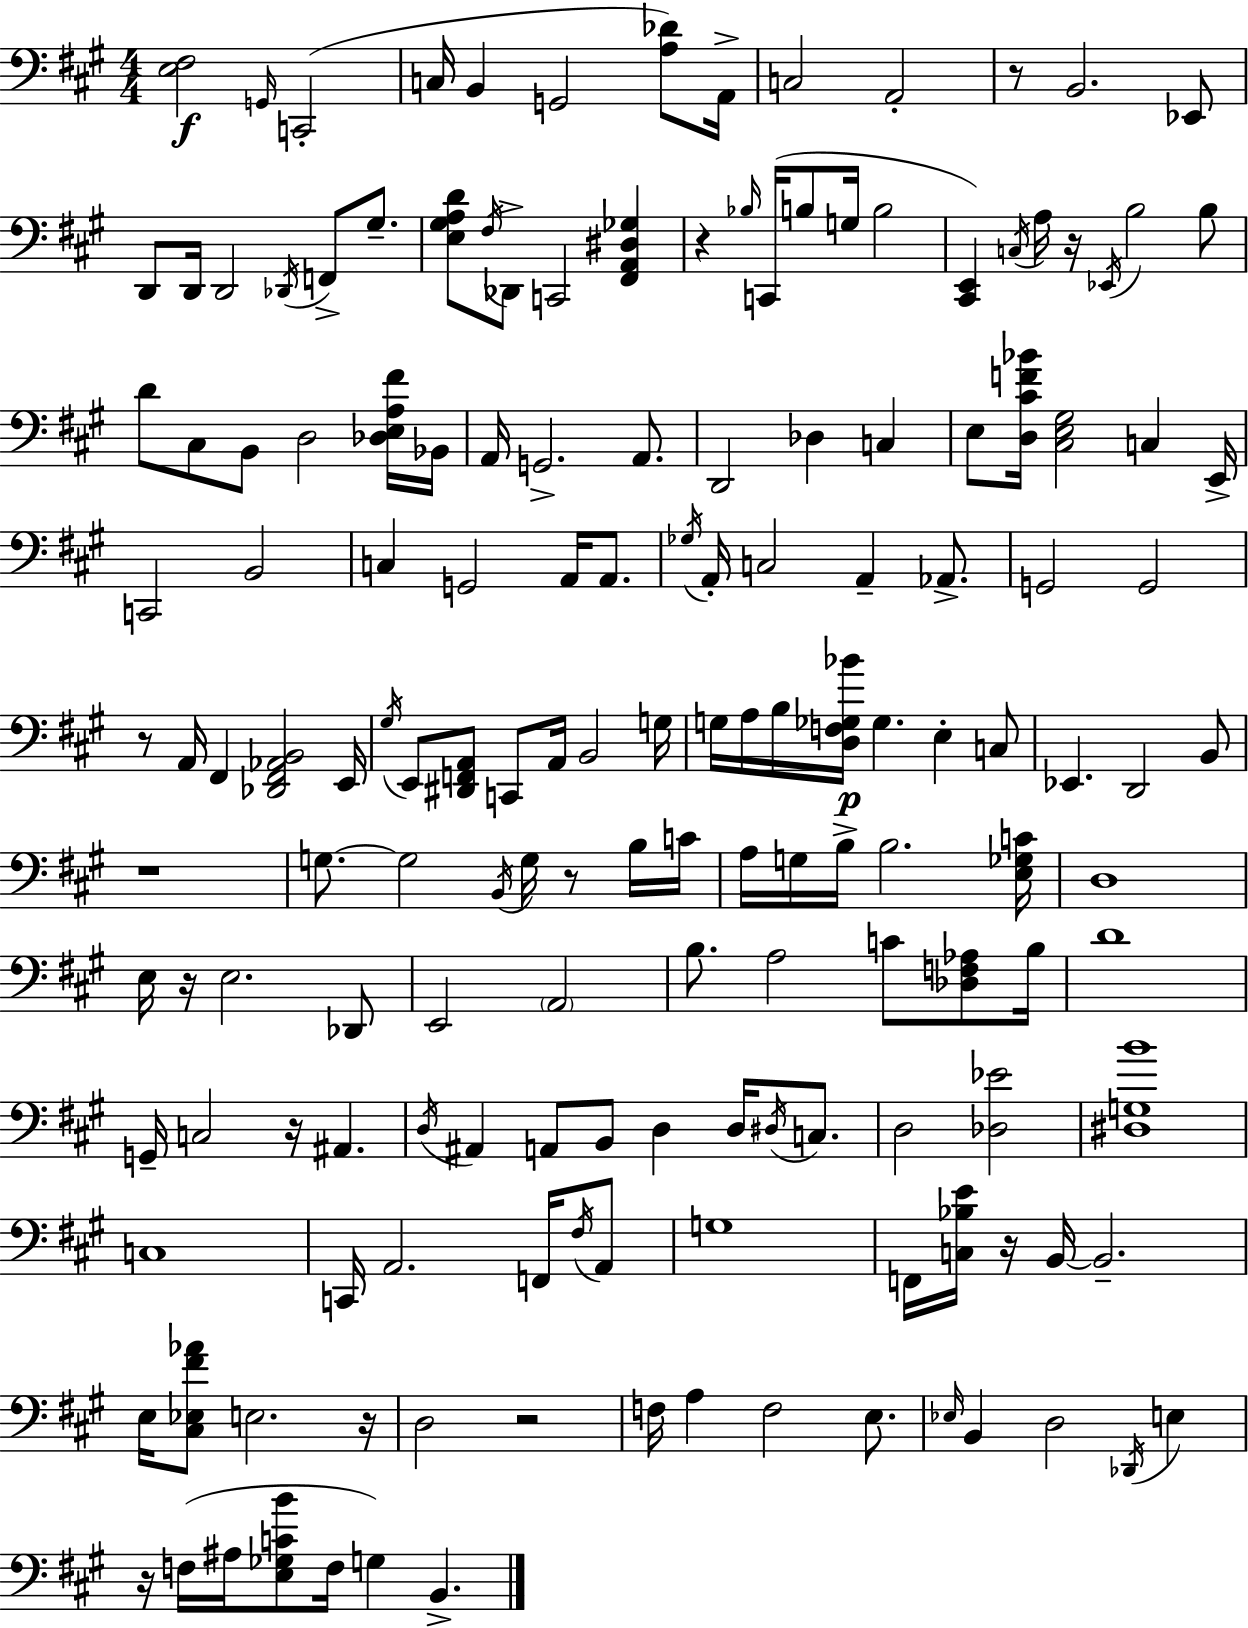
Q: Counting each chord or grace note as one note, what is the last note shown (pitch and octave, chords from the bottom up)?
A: B2